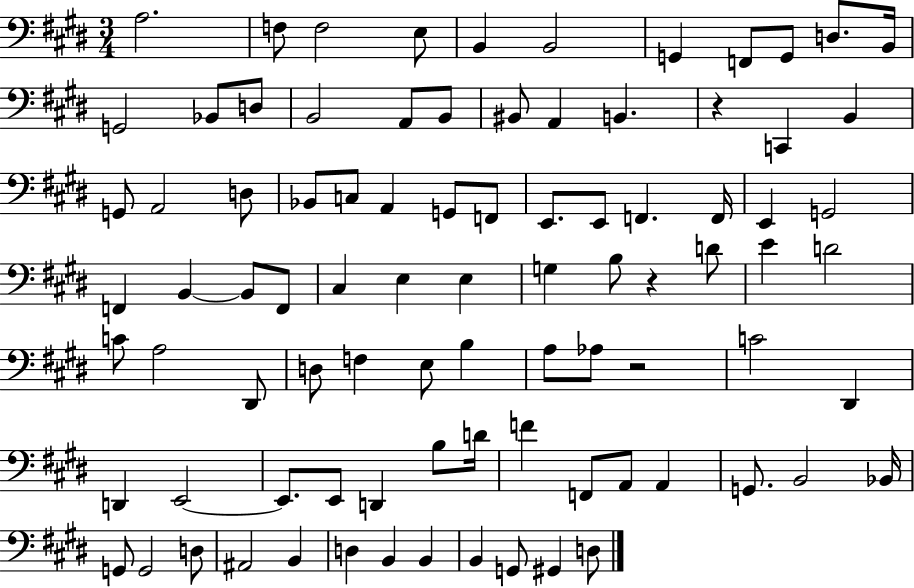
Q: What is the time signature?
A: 3/4